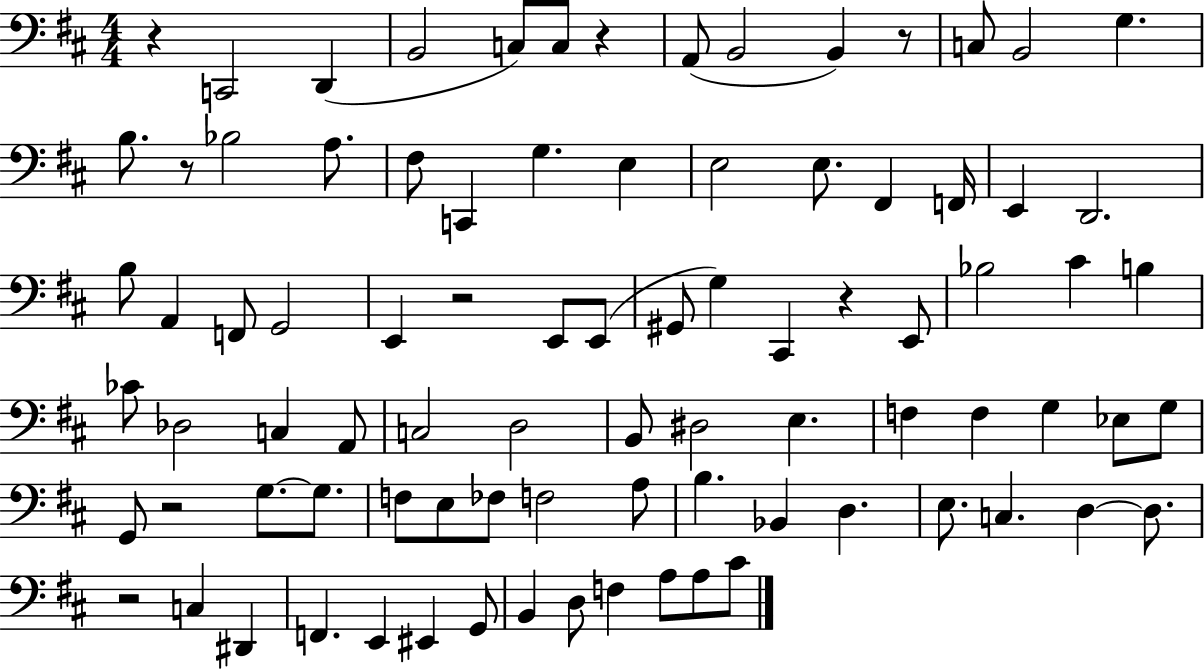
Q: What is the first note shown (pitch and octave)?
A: C2